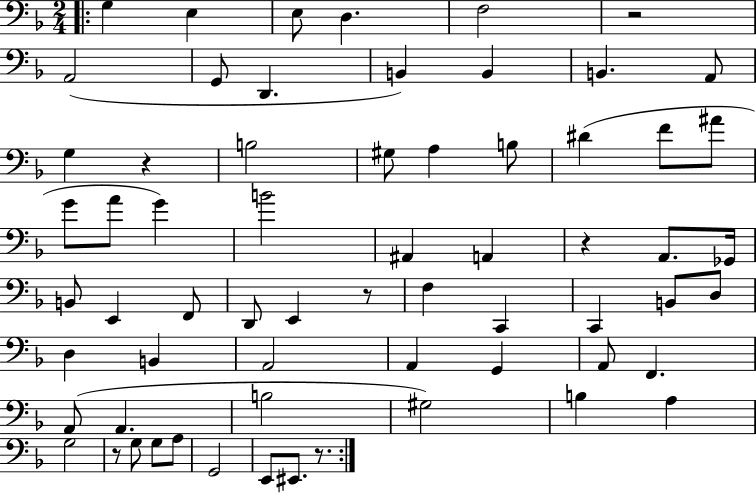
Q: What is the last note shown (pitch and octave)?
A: E#2